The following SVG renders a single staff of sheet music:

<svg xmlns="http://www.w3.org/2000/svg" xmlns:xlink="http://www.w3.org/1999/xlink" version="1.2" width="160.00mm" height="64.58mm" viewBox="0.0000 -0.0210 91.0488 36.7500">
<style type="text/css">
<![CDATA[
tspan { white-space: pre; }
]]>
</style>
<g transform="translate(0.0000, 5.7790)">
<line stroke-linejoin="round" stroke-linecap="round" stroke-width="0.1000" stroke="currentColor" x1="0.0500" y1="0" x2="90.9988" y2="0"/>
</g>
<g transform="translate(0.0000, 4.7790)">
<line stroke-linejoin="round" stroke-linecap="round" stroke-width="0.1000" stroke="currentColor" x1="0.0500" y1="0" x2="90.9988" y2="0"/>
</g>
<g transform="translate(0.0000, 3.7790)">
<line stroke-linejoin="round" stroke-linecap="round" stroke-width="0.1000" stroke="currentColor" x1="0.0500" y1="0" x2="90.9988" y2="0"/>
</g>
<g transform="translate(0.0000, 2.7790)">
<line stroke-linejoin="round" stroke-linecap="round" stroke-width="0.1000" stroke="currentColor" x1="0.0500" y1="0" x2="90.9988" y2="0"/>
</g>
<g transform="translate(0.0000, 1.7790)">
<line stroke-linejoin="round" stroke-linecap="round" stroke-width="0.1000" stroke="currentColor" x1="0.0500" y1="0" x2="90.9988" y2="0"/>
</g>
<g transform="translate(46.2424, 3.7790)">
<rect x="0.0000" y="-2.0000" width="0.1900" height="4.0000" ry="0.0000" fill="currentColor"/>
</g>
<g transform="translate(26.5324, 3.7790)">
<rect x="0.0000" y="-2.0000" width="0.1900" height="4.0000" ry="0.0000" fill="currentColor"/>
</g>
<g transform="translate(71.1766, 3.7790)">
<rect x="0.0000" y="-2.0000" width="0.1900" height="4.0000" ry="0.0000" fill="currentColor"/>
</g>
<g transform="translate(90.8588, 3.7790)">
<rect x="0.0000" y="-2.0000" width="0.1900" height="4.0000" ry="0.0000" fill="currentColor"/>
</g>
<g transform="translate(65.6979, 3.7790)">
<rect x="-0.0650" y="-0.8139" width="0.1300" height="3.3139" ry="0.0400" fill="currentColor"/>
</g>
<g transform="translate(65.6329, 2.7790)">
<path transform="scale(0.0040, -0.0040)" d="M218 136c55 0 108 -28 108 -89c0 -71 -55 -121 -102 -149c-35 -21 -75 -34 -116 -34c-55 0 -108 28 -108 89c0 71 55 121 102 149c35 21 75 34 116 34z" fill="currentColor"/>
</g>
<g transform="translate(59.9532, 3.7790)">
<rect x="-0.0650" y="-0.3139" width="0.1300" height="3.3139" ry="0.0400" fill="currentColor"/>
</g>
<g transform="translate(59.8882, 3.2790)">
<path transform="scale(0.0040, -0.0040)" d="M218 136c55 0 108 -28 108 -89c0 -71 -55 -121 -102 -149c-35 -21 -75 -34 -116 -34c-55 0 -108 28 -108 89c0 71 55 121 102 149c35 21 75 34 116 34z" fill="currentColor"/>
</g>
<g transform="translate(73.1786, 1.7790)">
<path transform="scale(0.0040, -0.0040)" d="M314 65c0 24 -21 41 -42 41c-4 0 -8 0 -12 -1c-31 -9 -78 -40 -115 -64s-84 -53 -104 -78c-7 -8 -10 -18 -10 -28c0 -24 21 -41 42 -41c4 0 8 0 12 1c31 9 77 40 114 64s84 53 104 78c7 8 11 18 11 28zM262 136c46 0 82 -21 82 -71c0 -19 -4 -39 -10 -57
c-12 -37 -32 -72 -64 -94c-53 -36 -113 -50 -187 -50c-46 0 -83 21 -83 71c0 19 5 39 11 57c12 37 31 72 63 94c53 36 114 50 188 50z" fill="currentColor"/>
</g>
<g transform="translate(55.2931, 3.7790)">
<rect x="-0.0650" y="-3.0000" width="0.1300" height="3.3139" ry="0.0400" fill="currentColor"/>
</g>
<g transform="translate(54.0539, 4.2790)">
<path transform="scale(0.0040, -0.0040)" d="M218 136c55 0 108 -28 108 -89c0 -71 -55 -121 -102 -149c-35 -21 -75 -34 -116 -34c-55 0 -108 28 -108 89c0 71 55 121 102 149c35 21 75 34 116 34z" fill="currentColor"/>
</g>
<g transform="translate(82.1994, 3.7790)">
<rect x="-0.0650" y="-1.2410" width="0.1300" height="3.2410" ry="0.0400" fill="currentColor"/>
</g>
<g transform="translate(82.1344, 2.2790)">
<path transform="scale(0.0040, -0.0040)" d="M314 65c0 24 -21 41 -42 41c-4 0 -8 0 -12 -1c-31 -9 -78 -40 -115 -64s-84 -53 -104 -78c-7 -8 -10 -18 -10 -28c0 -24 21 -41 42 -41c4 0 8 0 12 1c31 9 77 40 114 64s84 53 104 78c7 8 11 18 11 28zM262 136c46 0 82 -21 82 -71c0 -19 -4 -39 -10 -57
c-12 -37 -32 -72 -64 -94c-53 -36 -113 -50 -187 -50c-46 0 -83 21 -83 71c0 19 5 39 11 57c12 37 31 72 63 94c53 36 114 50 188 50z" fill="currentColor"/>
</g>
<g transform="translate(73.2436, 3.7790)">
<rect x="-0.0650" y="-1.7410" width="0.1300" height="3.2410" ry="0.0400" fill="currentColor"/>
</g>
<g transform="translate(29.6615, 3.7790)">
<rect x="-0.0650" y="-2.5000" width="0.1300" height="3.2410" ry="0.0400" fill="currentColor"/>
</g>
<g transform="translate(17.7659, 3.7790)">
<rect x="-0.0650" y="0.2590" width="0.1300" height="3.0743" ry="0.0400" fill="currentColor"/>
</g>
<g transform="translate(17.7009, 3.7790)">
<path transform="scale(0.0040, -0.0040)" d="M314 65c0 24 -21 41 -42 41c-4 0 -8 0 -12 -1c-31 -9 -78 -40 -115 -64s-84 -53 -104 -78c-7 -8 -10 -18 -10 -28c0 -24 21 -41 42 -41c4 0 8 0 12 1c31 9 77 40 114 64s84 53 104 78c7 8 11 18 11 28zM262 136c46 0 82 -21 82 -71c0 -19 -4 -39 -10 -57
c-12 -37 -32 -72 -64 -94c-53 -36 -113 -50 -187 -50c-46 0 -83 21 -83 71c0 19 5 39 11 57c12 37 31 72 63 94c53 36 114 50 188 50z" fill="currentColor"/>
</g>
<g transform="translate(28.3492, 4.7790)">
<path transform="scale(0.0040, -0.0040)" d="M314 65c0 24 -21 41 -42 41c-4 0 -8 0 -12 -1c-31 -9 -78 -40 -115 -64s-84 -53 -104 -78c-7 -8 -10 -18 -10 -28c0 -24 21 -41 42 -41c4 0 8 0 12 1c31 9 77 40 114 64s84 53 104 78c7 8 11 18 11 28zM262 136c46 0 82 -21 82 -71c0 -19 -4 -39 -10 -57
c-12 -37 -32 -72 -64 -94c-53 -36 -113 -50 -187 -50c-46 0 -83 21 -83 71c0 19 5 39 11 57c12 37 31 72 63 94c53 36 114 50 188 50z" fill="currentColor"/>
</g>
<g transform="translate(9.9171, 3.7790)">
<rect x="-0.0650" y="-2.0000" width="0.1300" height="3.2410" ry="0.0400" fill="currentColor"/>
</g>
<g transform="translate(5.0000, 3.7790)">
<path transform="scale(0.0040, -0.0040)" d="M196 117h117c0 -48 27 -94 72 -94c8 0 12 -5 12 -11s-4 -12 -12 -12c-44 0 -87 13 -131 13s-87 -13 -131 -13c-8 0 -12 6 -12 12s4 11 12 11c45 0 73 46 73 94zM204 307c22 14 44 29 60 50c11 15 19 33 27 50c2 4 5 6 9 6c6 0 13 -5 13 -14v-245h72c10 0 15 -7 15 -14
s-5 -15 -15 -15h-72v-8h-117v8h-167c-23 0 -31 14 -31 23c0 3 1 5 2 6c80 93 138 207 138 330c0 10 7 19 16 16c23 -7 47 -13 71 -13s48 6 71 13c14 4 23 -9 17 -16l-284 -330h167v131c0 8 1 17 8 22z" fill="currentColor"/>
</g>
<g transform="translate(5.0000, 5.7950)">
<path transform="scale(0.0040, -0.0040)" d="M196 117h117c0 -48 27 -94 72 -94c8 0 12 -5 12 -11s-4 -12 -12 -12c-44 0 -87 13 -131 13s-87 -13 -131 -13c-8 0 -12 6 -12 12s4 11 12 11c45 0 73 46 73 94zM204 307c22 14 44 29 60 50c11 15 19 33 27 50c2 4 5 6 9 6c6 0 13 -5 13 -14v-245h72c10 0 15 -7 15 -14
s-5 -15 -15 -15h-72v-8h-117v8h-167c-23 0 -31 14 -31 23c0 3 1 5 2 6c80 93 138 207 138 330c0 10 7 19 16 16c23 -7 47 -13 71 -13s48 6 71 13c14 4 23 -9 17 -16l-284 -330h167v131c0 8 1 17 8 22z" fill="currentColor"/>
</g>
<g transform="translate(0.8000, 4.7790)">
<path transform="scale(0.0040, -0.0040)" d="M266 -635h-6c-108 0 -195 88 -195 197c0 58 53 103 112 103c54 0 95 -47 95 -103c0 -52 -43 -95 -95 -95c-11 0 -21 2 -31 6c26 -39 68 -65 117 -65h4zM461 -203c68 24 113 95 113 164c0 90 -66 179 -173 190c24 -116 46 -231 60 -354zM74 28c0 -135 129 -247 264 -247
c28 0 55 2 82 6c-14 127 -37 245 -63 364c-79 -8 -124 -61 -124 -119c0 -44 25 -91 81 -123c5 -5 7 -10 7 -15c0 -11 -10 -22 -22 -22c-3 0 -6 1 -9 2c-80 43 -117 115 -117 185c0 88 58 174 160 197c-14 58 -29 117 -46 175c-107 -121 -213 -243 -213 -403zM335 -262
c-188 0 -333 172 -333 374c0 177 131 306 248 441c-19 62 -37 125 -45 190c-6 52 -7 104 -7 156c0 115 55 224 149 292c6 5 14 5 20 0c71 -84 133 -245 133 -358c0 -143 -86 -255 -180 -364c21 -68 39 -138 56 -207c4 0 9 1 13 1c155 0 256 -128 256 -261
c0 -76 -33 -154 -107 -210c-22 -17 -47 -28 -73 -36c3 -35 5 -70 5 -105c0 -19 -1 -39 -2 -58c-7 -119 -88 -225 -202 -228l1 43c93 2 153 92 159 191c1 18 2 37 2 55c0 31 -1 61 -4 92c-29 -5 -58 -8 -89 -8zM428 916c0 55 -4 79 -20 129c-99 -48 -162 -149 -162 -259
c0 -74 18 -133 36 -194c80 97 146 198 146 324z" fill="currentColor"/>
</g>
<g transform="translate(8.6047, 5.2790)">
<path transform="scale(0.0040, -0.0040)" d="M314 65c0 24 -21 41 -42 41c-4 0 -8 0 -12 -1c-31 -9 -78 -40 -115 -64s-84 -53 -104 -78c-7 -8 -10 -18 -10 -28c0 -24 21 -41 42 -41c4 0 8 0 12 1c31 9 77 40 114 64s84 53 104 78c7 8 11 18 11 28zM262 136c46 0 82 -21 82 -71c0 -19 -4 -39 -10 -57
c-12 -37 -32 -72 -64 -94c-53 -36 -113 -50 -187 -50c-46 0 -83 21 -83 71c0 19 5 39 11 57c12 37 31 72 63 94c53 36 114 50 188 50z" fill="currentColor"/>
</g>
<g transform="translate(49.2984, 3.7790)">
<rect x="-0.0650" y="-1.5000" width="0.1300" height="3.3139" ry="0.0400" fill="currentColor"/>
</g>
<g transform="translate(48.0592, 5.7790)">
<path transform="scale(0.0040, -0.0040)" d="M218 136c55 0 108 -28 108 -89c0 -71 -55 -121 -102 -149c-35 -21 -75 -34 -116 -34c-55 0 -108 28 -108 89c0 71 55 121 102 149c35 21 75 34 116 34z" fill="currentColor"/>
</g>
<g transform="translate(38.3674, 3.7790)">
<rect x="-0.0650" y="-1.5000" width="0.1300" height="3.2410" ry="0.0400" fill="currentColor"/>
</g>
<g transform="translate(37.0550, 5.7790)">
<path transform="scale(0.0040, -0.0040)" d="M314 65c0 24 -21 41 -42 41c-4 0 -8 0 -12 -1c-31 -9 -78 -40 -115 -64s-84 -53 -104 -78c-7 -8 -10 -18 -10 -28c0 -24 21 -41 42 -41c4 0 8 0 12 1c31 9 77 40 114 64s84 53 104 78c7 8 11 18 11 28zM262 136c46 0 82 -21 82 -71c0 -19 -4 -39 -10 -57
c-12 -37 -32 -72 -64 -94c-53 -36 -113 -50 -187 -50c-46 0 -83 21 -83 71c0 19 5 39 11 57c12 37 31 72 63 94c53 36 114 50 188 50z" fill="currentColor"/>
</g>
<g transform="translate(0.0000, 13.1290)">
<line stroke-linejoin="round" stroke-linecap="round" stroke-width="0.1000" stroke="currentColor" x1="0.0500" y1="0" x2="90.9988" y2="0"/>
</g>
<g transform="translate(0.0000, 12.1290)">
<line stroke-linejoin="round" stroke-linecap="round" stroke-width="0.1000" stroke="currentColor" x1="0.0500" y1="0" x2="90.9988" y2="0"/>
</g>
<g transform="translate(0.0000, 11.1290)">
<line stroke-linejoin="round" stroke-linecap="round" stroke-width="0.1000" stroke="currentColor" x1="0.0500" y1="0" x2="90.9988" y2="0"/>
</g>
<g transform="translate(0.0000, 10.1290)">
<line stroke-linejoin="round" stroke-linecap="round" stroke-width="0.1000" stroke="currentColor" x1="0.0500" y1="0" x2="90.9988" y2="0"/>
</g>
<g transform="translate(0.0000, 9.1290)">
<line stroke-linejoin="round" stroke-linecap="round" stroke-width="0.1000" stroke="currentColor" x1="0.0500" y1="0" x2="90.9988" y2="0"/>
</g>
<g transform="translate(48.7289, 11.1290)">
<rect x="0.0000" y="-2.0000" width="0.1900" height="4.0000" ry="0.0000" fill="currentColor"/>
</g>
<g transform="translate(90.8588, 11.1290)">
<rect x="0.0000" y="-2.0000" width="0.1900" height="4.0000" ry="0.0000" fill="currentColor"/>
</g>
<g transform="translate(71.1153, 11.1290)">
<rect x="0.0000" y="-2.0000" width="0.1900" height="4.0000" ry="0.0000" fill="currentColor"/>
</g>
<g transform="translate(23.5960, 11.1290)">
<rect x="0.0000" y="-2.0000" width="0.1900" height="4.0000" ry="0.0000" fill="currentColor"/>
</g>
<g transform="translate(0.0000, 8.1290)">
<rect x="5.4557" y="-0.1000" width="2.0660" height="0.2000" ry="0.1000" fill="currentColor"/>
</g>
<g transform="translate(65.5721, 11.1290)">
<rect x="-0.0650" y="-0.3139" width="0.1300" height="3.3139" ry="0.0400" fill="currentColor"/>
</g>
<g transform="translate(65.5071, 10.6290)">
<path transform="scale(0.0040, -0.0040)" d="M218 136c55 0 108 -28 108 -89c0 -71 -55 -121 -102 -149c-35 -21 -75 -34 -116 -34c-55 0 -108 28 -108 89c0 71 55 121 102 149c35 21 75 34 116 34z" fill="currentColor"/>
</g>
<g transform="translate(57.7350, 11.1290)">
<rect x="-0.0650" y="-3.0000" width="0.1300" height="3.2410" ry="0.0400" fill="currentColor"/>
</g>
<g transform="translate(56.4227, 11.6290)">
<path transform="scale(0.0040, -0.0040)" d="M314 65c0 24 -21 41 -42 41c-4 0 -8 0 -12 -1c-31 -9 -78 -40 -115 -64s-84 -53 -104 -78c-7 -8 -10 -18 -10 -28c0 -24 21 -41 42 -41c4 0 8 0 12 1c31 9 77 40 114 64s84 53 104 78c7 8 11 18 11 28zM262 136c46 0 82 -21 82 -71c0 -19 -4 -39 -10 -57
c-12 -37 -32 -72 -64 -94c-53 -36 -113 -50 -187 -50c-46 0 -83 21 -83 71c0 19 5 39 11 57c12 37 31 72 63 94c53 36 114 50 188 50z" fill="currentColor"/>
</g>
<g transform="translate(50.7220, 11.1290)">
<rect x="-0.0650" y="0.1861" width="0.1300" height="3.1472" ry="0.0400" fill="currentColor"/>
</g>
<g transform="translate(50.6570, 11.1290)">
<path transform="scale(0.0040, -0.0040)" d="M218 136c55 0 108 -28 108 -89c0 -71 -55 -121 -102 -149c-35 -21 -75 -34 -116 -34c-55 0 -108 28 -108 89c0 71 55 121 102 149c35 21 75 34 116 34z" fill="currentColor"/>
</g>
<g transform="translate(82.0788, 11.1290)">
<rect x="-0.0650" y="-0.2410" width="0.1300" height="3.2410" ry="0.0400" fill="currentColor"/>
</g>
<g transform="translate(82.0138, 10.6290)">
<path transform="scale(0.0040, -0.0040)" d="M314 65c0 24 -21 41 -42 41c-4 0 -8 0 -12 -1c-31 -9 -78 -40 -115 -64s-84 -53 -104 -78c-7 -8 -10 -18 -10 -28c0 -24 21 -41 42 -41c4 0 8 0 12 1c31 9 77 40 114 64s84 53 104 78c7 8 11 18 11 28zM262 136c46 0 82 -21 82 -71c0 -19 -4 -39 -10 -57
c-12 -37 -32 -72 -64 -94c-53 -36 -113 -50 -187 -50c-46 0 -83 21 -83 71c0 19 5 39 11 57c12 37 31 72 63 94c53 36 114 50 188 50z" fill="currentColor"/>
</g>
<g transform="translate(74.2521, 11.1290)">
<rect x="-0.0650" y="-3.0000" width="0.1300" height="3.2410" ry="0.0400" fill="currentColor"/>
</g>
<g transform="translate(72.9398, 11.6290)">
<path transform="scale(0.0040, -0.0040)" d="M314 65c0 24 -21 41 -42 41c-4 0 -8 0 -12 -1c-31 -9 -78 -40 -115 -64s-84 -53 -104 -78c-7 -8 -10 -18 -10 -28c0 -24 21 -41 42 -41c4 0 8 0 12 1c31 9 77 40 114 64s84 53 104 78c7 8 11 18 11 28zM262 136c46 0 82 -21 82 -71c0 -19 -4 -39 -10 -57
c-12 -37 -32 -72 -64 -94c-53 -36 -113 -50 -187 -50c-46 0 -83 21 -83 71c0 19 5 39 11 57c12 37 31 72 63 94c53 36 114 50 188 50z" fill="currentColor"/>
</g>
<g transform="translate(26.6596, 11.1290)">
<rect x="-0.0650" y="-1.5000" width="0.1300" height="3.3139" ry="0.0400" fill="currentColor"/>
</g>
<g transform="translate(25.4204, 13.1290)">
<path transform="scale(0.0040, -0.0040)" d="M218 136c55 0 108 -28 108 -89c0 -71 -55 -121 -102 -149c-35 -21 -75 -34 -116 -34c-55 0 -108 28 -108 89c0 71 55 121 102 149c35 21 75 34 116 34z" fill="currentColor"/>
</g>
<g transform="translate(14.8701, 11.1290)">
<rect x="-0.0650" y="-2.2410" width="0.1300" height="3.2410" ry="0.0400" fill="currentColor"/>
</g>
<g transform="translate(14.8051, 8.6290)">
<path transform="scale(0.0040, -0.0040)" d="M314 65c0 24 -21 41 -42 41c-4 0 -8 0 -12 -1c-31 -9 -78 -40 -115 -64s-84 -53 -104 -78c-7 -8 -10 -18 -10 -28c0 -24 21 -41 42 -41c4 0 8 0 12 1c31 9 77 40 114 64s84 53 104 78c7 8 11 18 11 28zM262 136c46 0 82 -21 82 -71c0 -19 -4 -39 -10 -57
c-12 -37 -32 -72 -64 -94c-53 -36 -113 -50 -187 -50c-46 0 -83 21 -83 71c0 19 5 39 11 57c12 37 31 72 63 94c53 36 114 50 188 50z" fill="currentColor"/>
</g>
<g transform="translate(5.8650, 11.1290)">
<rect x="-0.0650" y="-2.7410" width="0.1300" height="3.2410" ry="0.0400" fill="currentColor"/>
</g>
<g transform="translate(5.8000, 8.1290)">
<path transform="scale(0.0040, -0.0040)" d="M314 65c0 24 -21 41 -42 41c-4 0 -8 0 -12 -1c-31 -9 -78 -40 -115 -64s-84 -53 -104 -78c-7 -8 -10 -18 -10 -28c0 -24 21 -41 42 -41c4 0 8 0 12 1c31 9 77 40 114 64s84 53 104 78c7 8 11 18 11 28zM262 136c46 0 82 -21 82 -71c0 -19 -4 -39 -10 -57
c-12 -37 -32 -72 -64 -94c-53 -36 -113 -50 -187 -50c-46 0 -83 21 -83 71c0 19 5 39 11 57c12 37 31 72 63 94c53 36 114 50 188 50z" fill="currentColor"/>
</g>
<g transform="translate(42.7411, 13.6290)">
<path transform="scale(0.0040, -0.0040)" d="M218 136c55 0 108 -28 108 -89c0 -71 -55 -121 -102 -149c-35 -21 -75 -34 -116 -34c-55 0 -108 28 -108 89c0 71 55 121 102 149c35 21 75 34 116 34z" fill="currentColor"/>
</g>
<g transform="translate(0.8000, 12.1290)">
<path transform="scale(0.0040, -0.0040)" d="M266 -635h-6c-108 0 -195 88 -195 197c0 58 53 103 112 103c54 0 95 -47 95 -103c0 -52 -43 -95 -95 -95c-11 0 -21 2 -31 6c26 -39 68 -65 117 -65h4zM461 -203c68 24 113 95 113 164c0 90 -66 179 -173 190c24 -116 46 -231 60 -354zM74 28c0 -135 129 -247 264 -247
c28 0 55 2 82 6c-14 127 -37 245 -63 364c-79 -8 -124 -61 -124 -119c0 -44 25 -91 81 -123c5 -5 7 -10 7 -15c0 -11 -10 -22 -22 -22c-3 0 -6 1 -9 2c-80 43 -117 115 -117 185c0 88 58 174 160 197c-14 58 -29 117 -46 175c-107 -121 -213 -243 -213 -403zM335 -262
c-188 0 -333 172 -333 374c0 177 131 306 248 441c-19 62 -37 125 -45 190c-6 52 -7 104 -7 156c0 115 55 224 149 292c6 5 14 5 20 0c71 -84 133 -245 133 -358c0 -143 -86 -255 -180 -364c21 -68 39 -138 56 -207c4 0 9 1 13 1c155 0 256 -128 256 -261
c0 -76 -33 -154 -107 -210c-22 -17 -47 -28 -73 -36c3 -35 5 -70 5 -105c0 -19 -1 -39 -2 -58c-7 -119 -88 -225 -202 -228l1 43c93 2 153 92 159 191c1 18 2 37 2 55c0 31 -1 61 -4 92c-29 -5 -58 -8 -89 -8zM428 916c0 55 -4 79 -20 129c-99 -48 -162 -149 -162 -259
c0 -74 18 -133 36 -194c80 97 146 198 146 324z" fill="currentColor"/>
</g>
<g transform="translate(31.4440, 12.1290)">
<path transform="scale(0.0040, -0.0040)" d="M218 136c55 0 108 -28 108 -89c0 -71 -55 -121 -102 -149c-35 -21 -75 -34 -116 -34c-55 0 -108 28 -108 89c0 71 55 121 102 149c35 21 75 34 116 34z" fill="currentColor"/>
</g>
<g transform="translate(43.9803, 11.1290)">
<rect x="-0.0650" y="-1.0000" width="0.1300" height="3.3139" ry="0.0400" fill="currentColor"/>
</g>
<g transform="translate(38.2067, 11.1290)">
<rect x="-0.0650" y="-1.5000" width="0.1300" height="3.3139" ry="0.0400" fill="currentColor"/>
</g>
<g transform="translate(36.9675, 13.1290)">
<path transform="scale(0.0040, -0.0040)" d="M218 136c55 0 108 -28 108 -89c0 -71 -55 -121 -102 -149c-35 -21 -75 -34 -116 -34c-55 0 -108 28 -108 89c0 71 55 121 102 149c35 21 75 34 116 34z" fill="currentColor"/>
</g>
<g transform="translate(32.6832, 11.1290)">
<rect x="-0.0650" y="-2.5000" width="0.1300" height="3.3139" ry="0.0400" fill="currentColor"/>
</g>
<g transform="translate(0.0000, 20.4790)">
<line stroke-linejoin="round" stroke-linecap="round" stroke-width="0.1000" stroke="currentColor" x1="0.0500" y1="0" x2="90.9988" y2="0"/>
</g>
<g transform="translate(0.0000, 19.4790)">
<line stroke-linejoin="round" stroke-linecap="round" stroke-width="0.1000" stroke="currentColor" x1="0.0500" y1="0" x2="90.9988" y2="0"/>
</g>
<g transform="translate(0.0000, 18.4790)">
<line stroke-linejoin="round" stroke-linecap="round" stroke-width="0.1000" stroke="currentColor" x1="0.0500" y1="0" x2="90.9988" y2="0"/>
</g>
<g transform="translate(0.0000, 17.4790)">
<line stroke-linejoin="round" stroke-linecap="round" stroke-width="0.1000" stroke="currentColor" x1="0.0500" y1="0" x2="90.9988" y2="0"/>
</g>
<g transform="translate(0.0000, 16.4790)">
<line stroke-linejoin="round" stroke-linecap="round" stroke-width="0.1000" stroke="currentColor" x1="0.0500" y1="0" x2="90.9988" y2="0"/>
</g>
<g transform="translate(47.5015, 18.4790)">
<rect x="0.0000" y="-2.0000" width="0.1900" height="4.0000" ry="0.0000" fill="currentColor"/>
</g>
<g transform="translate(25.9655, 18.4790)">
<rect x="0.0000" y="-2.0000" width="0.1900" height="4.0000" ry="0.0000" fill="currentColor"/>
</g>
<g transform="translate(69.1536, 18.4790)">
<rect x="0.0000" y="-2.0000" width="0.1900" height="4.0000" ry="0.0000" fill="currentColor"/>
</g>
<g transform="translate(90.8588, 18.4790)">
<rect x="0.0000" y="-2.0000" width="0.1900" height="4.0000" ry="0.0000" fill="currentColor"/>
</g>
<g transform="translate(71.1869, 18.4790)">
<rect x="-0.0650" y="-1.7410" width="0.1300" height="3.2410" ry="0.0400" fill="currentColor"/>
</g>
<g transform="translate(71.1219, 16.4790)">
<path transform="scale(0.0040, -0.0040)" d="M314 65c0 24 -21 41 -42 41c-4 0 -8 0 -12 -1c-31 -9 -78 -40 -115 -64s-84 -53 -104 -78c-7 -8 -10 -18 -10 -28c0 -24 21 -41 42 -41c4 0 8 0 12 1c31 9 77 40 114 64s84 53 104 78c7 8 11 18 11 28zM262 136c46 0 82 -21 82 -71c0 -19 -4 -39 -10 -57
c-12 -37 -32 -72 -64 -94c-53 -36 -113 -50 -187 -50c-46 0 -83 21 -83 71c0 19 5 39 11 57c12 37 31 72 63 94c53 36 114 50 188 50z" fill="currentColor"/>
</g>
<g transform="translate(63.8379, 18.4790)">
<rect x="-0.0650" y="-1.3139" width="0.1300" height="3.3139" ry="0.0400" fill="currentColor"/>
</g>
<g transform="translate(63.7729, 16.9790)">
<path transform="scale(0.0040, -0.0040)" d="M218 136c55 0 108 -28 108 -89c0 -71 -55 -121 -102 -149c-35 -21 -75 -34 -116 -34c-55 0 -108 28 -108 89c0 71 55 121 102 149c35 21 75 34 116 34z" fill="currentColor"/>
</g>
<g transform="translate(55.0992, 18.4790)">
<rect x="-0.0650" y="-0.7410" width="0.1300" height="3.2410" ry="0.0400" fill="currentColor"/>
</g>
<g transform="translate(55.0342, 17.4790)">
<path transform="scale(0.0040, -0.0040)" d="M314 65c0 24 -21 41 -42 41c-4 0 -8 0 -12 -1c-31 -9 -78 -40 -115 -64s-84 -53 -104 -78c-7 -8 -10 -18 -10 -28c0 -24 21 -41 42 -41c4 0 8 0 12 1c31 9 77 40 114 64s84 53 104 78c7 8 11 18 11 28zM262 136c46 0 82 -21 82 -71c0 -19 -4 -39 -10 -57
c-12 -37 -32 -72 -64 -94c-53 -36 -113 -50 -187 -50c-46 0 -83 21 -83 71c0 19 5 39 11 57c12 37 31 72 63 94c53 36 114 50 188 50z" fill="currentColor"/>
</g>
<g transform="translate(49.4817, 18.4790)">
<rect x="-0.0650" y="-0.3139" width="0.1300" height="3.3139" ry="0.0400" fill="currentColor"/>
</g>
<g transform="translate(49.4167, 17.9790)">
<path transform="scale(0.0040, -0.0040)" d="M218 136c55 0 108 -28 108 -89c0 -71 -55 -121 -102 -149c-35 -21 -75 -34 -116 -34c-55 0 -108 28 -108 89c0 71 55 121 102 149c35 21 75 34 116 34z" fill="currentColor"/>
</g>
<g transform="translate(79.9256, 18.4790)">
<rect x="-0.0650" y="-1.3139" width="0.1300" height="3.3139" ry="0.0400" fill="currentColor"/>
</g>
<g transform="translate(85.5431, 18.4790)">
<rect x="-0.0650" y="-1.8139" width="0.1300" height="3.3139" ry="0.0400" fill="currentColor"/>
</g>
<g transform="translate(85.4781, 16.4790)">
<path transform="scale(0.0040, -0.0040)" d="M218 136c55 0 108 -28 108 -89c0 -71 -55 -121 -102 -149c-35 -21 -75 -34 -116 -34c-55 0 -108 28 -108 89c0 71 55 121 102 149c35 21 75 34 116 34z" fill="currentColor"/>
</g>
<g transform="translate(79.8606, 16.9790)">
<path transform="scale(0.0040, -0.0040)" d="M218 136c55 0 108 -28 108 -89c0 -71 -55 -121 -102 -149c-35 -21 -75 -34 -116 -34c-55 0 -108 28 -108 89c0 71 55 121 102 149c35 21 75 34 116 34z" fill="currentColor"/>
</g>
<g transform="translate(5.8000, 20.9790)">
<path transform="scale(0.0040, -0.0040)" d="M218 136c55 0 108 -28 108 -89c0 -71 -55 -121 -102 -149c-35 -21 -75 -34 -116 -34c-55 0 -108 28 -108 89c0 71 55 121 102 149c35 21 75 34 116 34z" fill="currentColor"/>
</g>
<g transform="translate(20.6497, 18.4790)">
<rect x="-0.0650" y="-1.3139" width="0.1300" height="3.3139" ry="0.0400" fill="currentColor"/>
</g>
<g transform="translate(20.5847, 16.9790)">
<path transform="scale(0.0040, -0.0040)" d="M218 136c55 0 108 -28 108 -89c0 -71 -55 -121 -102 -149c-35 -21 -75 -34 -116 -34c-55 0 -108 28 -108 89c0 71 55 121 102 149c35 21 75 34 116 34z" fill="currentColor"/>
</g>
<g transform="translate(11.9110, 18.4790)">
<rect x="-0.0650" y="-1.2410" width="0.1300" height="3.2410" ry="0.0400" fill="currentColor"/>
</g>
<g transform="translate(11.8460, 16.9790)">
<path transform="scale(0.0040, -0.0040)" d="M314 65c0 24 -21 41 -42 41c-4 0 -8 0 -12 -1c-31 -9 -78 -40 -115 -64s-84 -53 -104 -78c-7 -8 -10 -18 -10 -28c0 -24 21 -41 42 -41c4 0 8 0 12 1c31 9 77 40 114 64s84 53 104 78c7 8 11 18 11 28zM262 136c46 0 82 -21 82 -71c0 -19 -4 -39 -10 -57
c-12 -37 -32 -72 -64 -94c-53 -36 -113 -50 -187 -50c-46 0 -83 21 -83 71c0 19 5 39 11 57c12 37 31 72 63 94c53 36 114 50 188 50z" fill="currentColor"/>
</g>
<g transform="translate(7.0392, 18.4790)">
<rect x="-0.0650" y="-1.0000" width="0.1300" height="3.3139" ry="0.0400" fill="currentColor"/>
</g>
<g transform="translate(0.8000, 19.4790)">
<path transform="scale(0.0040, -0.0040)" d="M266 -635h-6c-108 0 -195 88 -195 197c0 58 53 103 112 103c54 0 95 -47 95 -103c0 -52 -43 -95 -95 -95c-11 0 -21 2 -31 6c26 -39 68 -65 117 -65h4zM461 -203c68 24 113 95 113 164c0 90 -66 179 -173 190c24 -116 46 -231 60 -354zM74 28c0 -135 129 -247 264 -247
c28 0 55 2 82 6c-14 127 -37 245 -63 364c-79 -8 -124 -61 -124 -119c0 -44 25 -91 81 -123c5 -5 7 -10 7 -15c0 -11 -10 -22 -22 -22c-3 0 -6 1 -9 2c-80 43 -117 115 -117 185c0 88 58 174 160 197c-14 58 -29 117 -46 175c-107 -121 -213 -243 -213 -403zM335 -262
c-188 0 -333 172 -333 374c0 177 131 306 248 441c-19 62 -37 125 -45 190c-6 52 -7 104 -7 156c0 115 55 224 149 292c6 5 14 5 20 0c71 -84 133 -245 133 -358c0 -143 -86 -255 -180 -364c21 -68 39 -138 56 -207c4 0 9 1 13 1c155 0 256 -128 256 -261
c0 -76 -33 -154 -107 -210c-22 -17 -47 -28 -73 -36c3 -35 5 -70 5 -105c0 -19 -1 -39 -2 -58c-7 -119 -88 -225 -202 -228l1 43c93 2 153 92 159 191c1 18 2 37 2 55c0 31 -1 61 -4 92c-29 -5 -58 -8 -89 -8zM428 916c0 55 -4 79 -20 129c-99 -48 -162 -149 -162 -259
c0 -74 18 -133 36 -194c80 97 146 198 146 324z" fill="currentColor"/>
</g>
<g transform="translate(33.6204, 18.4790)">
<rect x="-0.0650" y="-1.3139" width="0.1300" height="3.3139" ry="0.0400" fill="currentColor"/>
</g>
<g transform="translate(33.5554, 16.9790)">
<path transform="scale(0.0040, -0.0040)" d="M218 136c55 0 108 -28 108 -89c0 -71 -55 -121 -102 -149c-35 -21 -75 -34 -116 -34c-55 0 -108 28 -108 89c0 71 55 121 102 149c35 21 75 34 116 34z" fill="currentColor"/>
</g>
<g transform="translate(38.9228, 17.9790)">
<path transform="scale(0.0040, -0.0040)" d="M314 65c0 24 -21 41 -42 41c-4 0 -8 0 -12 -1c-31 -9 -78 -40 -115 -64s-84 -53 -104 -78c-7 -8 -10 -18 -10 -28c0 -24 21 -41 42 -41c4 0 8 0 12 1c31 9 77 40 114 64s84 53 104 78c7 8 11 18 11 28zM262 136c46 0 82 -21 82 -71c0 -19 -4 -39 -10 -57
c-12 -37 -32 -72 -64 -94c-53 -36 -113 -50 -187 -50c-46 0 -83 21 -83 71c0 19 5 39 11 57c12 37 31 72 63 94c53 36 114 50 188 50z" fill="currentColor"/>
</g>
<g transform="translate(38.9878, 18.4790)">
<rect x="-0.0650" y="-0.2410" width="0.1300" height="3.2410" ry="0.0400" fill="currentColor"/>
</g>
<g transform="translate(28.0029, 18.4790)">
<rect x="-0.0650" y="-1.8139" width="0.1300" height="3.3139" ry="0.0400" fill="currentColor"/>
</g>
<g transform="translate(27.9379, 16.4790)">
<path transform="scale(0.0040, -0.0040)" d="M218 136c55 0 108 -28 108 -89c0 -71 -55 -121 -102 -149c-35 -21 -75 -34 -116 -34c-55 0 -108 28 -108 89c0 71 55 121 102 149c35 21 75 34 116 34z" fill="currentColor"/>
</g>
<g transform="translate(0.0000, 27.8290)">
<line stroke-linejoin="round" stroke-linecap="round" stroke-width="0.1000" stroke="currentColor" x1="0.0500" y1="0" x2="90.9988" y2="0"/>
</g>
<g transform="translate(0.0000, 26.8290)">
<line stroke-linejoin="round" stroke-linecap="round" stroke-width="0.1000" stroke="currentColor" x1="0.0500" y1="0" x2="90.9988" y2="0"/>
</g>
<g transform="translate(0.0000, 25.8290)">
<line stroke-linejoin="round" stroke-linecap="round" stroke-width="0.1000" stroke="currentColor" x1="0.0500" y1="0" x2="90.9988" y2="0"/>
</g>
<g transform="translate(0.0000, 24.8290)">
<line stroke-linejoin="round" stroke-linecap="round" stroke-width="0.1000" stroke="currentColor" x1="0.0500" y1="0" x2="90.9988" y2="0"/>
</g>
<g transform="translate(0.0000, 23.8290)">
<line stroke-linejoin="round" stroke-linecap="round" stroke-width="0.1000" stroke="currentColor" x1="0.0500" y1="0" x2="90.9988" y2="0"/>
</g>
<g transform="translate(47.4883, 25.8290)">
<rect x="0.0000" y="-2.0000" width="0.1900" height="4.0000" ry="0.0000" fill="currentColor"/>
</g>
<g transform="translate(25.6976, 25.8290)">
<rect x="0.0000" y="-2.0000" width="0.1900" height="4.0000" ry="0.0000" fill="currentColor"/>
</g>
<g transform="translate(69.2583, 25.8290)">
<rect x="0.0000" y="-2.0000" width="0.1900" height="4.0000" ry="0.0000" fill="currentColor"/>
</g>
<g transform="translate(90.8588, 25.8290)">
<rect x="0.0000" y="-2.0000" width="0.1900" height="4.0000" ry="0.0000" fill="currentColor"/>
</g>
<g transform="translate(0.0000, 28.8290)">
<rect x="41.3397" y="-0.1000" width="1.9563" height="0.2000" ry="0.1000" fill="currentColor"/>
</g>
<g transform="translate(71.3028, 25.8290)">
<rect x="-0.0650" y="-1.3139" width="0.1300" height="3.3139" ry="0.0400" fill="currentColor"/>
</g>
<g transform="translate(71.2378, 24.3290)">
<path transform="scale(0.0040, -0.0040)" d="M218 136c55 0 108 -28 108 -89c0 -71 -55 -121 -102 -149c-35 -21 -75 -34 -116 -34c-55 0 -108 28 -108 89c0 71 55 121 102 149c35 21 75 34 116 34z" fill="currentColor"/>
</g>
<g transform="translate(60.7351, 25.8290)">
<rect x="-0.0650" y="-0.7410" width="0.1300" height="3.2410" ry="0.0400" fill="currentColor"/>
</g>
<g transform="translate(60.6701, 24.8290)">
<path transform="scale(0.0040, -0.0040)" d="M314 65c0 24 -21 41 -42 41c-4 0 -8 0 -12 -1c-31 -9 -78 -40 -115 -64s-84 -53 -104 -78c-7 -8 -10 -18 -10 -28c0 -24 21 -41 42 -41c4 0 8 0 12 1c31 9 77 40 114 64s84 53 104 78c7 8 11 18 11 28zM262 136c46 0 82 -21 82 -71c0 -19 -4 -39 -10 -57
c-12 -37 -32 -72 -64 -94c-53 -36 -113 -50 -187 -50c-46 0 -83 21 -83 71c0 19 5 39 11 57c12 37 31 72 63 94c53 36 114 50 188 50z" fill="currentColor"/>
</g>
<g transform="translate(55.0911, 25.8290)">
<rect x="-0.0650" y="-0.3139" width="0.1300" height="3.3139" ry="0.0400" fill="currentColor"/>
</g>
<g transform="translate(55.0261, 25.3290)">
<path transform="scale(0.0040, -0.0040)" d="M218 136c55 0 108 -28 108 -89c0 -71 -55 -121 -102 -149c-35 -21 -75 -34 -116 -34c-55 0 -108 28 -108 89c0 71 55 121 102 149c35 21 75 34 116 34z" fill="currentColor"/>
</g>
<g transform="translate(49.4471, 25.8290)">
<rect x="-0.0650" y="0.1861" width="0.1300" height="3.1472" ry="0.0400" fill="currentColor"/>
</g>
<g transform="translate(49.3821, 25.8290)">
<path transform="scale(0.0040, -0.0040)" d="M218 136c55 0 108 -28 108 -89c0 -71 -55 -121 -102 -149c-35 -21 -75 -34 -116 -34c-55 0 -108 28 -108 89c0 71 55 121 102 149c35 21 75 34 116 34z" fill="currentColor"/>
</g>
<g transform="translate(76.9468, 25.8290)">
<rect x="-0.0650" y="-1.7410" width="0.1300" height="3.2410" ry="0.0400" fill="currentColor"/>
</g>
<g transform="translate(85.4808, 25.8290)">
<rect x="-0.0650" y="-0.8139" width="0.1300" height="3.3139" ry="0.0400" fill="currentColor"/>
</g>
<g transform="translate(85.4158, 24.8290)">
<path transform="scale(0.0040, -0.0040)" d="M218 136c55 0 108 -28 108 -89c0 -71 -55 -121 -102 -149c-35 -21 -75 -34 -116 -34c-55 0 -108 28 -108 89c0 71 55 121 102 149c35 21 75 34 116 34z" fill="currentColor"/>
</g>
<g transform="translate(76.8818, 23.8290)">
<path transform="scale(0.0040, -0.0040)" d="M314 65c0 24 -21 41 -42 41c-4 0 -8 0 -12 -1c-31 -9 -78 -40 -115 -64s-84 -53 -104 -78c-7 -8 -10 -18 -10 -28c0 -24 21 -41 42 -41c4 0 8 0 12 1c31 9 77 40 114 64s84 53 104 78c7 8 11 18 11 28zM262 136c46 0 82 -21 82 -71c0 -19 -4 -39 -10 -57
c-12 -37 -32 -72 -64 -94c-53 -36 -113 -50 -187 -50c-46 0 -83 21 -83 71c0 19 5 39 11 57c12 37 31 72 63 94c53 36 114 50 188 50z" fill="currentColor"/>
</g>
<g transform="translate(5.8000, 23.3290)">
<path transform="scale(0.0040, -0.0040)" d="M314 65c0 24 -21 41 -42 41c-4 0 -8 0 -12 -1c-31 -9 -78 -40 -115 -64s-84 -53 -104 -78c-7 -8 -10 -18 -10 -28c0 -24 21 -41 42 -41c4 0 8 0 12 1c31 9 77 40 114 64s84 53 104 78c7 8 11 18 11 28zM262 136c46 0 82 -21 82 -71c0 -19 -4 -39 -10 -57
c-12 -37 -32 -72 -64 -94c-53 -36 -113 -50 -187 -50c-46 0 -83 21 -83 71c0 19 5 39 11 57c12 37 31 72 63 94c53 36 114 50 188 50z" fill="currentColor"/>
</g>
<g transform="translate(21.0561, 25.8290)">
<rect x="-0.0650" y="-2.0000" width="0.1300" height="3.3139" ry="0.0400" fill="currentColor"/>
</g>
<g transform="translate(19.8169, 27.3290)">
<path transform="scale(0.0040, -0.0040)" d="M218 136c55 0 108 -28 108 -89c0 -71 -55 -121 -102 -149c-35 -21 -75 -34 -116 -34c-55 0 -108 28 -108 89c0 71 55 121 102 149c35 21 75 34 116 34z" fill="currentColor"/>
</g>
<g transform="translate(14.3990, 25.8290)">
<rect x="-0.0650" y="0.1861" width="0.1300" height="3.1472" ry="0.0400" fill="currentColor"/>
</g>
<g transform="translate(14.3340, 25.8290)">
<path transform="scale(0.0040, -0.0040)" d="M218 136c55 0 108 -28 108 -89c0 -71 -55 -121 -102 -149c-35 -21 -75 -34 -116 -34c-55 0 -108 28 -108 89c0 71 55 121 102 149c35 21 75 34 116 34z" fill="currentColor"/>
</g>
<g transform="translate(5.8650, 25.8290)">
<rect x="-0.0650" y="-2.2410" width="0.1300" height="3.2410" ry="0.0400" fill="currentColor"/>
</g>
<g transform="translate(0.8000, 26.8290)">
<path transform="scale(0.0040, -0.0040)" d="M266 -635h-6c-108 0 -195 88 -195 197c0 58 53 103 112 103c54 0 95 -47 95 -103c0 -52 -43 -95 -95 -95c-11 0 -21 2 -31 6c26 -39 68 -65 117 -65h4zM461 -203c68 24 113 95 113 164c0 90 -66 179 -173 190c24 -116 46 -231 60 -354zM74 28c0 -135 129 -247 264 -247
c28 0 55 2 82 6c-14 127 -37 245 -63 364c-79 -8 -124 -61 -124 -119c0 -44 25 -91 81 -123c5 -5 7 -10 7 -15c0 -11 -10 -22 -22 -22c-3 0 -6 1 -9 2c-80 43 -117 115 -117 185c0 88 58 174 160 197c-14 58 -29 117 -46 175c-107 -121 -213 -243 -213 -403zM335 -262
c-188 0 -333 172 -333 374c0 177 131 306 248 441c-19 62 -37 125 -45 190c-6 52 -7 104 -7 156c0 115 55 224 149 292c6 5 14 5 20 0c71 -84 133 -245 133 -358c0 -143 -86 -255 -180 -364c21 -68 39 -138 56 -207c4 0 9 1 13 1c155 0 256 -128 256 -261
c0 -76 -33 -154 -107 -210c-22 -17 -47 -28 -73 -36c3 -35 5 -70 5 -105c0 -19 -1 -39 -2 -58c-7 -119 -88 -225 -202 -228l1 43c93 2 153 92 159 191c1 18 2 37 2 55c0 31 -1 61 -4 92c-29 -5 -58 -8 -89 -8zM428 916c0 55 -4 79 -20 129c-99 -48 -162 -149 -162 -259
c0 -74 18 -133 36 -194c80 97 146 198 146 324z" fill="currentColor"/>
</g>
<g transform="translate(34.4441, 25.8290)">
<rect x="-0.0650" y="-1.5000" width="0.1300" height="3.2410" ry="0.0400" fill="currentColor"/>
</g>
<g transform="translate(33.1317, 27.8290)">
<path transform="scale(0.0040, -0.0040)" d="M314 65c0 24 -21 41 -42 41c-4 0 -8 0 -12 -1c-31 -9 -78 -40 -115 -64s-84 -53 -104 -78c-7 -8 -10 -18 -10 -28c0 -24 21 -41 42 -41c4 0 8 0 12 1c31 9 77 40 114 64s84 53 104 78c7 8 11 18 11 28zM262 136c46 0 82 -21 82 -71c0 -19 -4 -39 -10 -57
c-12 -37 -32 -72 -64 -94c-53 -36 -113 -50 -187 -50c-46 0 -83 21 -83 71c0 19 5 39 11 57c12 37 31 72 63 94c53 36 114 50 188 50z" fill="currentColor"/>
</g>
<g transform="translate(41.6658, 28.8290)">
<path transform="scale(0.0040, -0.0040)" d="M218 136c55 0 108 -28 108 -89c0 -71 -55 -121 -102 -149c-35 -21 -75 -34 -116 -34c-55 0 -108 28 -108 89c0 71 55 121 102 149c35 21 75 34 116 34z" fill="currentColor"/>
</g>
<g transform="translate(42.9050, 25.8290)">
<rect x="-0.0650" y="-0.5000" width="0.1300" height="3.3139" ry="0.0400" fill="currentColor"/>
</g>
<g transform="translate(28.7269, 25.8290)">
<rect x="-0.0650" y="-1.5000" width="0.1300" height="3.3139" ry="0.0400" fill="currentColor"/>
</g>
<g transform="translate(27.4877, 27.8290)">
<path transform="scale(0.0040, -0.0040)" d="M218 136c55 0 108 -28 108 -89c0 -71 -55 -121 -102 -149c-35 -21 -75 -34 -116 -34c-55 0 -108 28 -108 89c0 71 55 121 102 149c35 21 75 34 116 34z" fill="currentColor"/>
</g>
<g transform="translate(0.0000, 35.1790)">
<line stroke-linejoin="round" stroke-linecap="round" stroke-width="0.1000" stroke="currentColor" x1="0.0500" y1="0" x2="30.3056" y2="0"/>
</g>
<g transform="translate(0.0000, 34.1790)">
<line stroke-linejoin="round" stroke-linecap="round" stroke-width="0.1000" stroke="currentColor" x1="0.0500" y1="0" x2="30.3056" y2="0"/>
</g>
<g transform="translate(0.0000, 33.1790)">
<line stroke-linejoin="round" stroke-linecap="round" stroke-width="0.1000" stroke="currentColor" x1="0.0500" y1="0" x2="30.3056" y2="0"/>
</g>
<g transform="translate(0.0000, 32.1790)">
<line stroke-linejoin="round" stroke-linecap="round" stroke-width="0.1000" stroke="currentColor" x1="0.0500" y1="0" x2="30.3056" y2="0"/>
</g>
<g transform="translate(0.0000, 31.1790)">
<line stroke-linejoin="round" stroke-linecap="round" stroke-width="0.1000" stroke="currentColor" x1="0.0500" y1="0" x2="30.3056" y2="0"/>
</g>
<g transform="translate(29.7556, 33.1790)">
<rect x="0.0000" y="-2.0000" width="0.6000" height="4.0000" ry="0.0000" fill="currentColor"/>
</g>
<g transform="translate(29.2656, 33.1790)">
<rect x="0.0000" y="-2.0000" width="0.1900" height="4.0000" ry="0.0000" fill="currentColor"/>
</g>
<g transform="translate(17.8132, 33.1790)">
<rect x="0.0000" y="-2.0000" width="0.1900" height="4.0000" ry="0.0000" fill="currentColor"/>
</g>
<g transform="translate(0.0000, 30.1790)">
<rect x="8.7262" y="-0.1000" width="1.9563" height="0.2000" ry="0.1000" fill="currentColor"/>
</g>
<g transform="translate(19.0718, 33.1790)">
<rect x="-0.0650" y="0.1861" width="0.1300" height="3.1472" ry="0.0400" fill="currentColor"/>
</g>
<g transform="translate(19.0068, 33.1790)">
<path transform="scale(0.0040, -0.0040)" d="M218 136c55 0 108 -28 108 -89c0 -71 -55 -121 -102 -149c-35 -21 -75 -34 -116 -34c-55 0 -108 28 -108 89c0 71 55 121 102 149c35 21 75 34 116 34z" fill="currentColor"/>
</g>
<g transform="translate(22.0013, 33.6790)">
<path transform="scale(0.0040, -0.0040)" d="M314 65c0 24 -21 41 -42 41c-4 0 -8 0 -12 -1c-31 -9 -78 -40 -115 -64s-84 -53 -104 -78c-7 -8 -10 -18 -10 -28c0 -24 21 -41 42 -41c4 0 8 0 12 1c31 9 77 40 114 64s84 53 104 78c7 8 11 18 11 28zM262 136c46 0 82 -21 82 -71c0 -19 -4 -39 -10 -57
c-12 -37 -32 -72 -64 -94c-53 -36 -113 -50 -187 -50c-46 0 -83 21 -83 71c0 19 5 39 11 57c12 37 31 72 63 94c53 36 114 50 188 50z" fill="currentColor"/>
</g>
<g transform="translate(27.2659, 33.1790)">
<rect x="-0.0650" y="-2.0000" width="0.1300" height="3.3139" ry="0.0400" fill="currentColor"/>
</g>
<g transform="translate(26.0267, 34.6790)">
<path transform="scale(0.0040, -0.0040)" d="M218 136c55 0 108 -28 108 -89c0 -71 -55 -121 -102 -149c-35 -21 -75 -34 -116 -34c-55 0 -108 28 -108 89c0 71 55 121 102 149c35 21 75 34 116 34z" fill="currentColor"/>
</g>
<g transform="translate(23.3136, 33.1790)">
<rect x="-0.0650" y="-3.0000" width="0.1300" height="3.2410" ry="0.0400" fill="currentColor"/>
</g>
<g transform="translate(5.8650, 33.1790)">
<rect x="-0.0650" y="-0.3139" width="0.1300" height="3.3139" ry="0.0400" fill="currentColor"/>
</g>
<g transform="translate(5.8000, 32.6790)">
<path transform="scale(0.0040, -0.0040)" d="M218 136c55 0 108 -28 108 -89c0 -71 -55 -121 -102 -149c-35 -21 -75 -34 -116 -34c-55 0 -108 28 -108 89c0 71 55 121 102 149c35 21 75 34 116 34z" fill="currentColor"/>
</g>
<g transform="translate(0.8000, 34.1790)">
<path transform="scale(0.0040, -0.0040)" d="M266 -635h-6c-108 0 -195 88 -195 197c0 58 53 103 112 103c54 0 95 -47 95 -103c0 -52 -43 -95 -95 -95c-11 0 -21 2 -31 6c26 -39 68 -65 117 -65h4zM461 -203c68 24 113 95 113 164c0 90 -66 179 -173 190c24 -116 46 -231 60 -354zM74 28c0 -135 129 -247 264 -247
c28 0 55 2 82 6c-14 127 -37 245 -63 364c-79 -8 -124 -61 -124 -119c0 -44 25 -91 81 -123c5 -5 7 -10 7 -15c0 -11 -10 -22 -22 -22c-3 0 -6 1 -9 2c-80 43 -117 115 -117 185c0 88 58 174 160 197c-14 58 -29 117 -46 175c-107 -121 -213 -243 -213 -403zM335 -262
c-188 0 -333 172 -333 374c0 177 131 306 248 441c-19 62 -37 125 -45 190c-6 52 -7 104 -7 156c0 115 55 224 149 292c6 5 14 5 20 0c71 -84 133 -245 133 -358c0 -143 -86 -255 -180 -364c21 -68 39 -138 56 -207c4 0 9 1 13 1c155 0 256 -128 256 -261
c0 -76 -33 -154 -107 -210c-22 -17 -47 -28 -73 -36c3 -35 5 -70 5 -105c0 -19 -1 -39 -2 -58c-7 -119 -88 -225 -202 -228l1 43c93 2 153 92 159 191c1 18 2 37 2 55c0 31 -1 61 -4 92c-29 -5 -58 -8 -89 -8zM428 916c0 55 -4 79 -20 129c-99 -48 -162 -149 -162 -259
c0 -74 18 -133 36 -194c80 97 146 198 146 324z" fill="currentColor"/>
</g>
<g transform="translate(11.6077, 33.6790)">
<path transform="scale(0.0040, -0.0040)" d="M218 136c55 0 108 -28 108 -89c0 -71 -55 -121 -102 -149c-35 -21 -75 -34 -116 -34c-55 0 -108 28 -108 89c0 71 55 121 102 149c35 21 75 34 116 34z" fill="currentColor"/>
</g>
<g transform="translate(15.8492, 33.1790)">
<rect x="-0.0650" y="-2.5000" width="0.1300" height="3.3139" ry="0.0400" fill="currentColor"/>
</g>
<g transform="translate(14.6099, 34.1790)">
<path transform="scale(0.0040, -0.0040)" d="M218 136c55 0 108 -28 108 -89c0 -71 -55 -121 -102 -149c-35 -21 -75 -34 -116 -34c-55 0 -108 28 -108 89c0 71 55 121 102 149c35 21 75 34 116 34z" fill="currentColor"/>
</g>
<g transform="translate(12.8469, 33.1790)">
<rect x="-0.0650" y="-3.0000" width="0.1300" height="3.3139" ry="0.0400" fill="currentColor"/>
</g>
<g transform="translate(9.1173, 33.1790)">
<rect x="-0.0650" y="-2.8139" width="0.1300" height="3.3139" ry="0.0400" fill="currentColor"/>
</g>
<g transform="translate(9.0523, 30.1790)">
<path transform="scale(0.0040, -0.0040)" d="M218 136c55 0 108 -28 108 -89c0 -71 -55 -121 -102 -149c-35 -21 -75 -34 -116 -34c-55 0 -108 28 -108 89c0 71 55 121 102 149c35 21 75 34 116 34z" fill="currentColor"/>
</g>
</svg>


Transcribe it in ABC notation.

X:1
T:
M:4/4
L:1/8
K:C
F4 B4 | G4 E4 | E2 A2 c2 d2 | f4 e4 |
a4 g4 | E2 G2 E2 D2 | B2 A4 c2 | A4 c4 |
D2 e4 e2 | f2 e2 c4 | c2 d4 e2 | f4 e2 f2 |
g4 B2 F2 | E2 E4 C2 | B2 c2 d4 | e2 f4 d2 |
c2 a2 A2 G2 | B2 A4 F2 |]